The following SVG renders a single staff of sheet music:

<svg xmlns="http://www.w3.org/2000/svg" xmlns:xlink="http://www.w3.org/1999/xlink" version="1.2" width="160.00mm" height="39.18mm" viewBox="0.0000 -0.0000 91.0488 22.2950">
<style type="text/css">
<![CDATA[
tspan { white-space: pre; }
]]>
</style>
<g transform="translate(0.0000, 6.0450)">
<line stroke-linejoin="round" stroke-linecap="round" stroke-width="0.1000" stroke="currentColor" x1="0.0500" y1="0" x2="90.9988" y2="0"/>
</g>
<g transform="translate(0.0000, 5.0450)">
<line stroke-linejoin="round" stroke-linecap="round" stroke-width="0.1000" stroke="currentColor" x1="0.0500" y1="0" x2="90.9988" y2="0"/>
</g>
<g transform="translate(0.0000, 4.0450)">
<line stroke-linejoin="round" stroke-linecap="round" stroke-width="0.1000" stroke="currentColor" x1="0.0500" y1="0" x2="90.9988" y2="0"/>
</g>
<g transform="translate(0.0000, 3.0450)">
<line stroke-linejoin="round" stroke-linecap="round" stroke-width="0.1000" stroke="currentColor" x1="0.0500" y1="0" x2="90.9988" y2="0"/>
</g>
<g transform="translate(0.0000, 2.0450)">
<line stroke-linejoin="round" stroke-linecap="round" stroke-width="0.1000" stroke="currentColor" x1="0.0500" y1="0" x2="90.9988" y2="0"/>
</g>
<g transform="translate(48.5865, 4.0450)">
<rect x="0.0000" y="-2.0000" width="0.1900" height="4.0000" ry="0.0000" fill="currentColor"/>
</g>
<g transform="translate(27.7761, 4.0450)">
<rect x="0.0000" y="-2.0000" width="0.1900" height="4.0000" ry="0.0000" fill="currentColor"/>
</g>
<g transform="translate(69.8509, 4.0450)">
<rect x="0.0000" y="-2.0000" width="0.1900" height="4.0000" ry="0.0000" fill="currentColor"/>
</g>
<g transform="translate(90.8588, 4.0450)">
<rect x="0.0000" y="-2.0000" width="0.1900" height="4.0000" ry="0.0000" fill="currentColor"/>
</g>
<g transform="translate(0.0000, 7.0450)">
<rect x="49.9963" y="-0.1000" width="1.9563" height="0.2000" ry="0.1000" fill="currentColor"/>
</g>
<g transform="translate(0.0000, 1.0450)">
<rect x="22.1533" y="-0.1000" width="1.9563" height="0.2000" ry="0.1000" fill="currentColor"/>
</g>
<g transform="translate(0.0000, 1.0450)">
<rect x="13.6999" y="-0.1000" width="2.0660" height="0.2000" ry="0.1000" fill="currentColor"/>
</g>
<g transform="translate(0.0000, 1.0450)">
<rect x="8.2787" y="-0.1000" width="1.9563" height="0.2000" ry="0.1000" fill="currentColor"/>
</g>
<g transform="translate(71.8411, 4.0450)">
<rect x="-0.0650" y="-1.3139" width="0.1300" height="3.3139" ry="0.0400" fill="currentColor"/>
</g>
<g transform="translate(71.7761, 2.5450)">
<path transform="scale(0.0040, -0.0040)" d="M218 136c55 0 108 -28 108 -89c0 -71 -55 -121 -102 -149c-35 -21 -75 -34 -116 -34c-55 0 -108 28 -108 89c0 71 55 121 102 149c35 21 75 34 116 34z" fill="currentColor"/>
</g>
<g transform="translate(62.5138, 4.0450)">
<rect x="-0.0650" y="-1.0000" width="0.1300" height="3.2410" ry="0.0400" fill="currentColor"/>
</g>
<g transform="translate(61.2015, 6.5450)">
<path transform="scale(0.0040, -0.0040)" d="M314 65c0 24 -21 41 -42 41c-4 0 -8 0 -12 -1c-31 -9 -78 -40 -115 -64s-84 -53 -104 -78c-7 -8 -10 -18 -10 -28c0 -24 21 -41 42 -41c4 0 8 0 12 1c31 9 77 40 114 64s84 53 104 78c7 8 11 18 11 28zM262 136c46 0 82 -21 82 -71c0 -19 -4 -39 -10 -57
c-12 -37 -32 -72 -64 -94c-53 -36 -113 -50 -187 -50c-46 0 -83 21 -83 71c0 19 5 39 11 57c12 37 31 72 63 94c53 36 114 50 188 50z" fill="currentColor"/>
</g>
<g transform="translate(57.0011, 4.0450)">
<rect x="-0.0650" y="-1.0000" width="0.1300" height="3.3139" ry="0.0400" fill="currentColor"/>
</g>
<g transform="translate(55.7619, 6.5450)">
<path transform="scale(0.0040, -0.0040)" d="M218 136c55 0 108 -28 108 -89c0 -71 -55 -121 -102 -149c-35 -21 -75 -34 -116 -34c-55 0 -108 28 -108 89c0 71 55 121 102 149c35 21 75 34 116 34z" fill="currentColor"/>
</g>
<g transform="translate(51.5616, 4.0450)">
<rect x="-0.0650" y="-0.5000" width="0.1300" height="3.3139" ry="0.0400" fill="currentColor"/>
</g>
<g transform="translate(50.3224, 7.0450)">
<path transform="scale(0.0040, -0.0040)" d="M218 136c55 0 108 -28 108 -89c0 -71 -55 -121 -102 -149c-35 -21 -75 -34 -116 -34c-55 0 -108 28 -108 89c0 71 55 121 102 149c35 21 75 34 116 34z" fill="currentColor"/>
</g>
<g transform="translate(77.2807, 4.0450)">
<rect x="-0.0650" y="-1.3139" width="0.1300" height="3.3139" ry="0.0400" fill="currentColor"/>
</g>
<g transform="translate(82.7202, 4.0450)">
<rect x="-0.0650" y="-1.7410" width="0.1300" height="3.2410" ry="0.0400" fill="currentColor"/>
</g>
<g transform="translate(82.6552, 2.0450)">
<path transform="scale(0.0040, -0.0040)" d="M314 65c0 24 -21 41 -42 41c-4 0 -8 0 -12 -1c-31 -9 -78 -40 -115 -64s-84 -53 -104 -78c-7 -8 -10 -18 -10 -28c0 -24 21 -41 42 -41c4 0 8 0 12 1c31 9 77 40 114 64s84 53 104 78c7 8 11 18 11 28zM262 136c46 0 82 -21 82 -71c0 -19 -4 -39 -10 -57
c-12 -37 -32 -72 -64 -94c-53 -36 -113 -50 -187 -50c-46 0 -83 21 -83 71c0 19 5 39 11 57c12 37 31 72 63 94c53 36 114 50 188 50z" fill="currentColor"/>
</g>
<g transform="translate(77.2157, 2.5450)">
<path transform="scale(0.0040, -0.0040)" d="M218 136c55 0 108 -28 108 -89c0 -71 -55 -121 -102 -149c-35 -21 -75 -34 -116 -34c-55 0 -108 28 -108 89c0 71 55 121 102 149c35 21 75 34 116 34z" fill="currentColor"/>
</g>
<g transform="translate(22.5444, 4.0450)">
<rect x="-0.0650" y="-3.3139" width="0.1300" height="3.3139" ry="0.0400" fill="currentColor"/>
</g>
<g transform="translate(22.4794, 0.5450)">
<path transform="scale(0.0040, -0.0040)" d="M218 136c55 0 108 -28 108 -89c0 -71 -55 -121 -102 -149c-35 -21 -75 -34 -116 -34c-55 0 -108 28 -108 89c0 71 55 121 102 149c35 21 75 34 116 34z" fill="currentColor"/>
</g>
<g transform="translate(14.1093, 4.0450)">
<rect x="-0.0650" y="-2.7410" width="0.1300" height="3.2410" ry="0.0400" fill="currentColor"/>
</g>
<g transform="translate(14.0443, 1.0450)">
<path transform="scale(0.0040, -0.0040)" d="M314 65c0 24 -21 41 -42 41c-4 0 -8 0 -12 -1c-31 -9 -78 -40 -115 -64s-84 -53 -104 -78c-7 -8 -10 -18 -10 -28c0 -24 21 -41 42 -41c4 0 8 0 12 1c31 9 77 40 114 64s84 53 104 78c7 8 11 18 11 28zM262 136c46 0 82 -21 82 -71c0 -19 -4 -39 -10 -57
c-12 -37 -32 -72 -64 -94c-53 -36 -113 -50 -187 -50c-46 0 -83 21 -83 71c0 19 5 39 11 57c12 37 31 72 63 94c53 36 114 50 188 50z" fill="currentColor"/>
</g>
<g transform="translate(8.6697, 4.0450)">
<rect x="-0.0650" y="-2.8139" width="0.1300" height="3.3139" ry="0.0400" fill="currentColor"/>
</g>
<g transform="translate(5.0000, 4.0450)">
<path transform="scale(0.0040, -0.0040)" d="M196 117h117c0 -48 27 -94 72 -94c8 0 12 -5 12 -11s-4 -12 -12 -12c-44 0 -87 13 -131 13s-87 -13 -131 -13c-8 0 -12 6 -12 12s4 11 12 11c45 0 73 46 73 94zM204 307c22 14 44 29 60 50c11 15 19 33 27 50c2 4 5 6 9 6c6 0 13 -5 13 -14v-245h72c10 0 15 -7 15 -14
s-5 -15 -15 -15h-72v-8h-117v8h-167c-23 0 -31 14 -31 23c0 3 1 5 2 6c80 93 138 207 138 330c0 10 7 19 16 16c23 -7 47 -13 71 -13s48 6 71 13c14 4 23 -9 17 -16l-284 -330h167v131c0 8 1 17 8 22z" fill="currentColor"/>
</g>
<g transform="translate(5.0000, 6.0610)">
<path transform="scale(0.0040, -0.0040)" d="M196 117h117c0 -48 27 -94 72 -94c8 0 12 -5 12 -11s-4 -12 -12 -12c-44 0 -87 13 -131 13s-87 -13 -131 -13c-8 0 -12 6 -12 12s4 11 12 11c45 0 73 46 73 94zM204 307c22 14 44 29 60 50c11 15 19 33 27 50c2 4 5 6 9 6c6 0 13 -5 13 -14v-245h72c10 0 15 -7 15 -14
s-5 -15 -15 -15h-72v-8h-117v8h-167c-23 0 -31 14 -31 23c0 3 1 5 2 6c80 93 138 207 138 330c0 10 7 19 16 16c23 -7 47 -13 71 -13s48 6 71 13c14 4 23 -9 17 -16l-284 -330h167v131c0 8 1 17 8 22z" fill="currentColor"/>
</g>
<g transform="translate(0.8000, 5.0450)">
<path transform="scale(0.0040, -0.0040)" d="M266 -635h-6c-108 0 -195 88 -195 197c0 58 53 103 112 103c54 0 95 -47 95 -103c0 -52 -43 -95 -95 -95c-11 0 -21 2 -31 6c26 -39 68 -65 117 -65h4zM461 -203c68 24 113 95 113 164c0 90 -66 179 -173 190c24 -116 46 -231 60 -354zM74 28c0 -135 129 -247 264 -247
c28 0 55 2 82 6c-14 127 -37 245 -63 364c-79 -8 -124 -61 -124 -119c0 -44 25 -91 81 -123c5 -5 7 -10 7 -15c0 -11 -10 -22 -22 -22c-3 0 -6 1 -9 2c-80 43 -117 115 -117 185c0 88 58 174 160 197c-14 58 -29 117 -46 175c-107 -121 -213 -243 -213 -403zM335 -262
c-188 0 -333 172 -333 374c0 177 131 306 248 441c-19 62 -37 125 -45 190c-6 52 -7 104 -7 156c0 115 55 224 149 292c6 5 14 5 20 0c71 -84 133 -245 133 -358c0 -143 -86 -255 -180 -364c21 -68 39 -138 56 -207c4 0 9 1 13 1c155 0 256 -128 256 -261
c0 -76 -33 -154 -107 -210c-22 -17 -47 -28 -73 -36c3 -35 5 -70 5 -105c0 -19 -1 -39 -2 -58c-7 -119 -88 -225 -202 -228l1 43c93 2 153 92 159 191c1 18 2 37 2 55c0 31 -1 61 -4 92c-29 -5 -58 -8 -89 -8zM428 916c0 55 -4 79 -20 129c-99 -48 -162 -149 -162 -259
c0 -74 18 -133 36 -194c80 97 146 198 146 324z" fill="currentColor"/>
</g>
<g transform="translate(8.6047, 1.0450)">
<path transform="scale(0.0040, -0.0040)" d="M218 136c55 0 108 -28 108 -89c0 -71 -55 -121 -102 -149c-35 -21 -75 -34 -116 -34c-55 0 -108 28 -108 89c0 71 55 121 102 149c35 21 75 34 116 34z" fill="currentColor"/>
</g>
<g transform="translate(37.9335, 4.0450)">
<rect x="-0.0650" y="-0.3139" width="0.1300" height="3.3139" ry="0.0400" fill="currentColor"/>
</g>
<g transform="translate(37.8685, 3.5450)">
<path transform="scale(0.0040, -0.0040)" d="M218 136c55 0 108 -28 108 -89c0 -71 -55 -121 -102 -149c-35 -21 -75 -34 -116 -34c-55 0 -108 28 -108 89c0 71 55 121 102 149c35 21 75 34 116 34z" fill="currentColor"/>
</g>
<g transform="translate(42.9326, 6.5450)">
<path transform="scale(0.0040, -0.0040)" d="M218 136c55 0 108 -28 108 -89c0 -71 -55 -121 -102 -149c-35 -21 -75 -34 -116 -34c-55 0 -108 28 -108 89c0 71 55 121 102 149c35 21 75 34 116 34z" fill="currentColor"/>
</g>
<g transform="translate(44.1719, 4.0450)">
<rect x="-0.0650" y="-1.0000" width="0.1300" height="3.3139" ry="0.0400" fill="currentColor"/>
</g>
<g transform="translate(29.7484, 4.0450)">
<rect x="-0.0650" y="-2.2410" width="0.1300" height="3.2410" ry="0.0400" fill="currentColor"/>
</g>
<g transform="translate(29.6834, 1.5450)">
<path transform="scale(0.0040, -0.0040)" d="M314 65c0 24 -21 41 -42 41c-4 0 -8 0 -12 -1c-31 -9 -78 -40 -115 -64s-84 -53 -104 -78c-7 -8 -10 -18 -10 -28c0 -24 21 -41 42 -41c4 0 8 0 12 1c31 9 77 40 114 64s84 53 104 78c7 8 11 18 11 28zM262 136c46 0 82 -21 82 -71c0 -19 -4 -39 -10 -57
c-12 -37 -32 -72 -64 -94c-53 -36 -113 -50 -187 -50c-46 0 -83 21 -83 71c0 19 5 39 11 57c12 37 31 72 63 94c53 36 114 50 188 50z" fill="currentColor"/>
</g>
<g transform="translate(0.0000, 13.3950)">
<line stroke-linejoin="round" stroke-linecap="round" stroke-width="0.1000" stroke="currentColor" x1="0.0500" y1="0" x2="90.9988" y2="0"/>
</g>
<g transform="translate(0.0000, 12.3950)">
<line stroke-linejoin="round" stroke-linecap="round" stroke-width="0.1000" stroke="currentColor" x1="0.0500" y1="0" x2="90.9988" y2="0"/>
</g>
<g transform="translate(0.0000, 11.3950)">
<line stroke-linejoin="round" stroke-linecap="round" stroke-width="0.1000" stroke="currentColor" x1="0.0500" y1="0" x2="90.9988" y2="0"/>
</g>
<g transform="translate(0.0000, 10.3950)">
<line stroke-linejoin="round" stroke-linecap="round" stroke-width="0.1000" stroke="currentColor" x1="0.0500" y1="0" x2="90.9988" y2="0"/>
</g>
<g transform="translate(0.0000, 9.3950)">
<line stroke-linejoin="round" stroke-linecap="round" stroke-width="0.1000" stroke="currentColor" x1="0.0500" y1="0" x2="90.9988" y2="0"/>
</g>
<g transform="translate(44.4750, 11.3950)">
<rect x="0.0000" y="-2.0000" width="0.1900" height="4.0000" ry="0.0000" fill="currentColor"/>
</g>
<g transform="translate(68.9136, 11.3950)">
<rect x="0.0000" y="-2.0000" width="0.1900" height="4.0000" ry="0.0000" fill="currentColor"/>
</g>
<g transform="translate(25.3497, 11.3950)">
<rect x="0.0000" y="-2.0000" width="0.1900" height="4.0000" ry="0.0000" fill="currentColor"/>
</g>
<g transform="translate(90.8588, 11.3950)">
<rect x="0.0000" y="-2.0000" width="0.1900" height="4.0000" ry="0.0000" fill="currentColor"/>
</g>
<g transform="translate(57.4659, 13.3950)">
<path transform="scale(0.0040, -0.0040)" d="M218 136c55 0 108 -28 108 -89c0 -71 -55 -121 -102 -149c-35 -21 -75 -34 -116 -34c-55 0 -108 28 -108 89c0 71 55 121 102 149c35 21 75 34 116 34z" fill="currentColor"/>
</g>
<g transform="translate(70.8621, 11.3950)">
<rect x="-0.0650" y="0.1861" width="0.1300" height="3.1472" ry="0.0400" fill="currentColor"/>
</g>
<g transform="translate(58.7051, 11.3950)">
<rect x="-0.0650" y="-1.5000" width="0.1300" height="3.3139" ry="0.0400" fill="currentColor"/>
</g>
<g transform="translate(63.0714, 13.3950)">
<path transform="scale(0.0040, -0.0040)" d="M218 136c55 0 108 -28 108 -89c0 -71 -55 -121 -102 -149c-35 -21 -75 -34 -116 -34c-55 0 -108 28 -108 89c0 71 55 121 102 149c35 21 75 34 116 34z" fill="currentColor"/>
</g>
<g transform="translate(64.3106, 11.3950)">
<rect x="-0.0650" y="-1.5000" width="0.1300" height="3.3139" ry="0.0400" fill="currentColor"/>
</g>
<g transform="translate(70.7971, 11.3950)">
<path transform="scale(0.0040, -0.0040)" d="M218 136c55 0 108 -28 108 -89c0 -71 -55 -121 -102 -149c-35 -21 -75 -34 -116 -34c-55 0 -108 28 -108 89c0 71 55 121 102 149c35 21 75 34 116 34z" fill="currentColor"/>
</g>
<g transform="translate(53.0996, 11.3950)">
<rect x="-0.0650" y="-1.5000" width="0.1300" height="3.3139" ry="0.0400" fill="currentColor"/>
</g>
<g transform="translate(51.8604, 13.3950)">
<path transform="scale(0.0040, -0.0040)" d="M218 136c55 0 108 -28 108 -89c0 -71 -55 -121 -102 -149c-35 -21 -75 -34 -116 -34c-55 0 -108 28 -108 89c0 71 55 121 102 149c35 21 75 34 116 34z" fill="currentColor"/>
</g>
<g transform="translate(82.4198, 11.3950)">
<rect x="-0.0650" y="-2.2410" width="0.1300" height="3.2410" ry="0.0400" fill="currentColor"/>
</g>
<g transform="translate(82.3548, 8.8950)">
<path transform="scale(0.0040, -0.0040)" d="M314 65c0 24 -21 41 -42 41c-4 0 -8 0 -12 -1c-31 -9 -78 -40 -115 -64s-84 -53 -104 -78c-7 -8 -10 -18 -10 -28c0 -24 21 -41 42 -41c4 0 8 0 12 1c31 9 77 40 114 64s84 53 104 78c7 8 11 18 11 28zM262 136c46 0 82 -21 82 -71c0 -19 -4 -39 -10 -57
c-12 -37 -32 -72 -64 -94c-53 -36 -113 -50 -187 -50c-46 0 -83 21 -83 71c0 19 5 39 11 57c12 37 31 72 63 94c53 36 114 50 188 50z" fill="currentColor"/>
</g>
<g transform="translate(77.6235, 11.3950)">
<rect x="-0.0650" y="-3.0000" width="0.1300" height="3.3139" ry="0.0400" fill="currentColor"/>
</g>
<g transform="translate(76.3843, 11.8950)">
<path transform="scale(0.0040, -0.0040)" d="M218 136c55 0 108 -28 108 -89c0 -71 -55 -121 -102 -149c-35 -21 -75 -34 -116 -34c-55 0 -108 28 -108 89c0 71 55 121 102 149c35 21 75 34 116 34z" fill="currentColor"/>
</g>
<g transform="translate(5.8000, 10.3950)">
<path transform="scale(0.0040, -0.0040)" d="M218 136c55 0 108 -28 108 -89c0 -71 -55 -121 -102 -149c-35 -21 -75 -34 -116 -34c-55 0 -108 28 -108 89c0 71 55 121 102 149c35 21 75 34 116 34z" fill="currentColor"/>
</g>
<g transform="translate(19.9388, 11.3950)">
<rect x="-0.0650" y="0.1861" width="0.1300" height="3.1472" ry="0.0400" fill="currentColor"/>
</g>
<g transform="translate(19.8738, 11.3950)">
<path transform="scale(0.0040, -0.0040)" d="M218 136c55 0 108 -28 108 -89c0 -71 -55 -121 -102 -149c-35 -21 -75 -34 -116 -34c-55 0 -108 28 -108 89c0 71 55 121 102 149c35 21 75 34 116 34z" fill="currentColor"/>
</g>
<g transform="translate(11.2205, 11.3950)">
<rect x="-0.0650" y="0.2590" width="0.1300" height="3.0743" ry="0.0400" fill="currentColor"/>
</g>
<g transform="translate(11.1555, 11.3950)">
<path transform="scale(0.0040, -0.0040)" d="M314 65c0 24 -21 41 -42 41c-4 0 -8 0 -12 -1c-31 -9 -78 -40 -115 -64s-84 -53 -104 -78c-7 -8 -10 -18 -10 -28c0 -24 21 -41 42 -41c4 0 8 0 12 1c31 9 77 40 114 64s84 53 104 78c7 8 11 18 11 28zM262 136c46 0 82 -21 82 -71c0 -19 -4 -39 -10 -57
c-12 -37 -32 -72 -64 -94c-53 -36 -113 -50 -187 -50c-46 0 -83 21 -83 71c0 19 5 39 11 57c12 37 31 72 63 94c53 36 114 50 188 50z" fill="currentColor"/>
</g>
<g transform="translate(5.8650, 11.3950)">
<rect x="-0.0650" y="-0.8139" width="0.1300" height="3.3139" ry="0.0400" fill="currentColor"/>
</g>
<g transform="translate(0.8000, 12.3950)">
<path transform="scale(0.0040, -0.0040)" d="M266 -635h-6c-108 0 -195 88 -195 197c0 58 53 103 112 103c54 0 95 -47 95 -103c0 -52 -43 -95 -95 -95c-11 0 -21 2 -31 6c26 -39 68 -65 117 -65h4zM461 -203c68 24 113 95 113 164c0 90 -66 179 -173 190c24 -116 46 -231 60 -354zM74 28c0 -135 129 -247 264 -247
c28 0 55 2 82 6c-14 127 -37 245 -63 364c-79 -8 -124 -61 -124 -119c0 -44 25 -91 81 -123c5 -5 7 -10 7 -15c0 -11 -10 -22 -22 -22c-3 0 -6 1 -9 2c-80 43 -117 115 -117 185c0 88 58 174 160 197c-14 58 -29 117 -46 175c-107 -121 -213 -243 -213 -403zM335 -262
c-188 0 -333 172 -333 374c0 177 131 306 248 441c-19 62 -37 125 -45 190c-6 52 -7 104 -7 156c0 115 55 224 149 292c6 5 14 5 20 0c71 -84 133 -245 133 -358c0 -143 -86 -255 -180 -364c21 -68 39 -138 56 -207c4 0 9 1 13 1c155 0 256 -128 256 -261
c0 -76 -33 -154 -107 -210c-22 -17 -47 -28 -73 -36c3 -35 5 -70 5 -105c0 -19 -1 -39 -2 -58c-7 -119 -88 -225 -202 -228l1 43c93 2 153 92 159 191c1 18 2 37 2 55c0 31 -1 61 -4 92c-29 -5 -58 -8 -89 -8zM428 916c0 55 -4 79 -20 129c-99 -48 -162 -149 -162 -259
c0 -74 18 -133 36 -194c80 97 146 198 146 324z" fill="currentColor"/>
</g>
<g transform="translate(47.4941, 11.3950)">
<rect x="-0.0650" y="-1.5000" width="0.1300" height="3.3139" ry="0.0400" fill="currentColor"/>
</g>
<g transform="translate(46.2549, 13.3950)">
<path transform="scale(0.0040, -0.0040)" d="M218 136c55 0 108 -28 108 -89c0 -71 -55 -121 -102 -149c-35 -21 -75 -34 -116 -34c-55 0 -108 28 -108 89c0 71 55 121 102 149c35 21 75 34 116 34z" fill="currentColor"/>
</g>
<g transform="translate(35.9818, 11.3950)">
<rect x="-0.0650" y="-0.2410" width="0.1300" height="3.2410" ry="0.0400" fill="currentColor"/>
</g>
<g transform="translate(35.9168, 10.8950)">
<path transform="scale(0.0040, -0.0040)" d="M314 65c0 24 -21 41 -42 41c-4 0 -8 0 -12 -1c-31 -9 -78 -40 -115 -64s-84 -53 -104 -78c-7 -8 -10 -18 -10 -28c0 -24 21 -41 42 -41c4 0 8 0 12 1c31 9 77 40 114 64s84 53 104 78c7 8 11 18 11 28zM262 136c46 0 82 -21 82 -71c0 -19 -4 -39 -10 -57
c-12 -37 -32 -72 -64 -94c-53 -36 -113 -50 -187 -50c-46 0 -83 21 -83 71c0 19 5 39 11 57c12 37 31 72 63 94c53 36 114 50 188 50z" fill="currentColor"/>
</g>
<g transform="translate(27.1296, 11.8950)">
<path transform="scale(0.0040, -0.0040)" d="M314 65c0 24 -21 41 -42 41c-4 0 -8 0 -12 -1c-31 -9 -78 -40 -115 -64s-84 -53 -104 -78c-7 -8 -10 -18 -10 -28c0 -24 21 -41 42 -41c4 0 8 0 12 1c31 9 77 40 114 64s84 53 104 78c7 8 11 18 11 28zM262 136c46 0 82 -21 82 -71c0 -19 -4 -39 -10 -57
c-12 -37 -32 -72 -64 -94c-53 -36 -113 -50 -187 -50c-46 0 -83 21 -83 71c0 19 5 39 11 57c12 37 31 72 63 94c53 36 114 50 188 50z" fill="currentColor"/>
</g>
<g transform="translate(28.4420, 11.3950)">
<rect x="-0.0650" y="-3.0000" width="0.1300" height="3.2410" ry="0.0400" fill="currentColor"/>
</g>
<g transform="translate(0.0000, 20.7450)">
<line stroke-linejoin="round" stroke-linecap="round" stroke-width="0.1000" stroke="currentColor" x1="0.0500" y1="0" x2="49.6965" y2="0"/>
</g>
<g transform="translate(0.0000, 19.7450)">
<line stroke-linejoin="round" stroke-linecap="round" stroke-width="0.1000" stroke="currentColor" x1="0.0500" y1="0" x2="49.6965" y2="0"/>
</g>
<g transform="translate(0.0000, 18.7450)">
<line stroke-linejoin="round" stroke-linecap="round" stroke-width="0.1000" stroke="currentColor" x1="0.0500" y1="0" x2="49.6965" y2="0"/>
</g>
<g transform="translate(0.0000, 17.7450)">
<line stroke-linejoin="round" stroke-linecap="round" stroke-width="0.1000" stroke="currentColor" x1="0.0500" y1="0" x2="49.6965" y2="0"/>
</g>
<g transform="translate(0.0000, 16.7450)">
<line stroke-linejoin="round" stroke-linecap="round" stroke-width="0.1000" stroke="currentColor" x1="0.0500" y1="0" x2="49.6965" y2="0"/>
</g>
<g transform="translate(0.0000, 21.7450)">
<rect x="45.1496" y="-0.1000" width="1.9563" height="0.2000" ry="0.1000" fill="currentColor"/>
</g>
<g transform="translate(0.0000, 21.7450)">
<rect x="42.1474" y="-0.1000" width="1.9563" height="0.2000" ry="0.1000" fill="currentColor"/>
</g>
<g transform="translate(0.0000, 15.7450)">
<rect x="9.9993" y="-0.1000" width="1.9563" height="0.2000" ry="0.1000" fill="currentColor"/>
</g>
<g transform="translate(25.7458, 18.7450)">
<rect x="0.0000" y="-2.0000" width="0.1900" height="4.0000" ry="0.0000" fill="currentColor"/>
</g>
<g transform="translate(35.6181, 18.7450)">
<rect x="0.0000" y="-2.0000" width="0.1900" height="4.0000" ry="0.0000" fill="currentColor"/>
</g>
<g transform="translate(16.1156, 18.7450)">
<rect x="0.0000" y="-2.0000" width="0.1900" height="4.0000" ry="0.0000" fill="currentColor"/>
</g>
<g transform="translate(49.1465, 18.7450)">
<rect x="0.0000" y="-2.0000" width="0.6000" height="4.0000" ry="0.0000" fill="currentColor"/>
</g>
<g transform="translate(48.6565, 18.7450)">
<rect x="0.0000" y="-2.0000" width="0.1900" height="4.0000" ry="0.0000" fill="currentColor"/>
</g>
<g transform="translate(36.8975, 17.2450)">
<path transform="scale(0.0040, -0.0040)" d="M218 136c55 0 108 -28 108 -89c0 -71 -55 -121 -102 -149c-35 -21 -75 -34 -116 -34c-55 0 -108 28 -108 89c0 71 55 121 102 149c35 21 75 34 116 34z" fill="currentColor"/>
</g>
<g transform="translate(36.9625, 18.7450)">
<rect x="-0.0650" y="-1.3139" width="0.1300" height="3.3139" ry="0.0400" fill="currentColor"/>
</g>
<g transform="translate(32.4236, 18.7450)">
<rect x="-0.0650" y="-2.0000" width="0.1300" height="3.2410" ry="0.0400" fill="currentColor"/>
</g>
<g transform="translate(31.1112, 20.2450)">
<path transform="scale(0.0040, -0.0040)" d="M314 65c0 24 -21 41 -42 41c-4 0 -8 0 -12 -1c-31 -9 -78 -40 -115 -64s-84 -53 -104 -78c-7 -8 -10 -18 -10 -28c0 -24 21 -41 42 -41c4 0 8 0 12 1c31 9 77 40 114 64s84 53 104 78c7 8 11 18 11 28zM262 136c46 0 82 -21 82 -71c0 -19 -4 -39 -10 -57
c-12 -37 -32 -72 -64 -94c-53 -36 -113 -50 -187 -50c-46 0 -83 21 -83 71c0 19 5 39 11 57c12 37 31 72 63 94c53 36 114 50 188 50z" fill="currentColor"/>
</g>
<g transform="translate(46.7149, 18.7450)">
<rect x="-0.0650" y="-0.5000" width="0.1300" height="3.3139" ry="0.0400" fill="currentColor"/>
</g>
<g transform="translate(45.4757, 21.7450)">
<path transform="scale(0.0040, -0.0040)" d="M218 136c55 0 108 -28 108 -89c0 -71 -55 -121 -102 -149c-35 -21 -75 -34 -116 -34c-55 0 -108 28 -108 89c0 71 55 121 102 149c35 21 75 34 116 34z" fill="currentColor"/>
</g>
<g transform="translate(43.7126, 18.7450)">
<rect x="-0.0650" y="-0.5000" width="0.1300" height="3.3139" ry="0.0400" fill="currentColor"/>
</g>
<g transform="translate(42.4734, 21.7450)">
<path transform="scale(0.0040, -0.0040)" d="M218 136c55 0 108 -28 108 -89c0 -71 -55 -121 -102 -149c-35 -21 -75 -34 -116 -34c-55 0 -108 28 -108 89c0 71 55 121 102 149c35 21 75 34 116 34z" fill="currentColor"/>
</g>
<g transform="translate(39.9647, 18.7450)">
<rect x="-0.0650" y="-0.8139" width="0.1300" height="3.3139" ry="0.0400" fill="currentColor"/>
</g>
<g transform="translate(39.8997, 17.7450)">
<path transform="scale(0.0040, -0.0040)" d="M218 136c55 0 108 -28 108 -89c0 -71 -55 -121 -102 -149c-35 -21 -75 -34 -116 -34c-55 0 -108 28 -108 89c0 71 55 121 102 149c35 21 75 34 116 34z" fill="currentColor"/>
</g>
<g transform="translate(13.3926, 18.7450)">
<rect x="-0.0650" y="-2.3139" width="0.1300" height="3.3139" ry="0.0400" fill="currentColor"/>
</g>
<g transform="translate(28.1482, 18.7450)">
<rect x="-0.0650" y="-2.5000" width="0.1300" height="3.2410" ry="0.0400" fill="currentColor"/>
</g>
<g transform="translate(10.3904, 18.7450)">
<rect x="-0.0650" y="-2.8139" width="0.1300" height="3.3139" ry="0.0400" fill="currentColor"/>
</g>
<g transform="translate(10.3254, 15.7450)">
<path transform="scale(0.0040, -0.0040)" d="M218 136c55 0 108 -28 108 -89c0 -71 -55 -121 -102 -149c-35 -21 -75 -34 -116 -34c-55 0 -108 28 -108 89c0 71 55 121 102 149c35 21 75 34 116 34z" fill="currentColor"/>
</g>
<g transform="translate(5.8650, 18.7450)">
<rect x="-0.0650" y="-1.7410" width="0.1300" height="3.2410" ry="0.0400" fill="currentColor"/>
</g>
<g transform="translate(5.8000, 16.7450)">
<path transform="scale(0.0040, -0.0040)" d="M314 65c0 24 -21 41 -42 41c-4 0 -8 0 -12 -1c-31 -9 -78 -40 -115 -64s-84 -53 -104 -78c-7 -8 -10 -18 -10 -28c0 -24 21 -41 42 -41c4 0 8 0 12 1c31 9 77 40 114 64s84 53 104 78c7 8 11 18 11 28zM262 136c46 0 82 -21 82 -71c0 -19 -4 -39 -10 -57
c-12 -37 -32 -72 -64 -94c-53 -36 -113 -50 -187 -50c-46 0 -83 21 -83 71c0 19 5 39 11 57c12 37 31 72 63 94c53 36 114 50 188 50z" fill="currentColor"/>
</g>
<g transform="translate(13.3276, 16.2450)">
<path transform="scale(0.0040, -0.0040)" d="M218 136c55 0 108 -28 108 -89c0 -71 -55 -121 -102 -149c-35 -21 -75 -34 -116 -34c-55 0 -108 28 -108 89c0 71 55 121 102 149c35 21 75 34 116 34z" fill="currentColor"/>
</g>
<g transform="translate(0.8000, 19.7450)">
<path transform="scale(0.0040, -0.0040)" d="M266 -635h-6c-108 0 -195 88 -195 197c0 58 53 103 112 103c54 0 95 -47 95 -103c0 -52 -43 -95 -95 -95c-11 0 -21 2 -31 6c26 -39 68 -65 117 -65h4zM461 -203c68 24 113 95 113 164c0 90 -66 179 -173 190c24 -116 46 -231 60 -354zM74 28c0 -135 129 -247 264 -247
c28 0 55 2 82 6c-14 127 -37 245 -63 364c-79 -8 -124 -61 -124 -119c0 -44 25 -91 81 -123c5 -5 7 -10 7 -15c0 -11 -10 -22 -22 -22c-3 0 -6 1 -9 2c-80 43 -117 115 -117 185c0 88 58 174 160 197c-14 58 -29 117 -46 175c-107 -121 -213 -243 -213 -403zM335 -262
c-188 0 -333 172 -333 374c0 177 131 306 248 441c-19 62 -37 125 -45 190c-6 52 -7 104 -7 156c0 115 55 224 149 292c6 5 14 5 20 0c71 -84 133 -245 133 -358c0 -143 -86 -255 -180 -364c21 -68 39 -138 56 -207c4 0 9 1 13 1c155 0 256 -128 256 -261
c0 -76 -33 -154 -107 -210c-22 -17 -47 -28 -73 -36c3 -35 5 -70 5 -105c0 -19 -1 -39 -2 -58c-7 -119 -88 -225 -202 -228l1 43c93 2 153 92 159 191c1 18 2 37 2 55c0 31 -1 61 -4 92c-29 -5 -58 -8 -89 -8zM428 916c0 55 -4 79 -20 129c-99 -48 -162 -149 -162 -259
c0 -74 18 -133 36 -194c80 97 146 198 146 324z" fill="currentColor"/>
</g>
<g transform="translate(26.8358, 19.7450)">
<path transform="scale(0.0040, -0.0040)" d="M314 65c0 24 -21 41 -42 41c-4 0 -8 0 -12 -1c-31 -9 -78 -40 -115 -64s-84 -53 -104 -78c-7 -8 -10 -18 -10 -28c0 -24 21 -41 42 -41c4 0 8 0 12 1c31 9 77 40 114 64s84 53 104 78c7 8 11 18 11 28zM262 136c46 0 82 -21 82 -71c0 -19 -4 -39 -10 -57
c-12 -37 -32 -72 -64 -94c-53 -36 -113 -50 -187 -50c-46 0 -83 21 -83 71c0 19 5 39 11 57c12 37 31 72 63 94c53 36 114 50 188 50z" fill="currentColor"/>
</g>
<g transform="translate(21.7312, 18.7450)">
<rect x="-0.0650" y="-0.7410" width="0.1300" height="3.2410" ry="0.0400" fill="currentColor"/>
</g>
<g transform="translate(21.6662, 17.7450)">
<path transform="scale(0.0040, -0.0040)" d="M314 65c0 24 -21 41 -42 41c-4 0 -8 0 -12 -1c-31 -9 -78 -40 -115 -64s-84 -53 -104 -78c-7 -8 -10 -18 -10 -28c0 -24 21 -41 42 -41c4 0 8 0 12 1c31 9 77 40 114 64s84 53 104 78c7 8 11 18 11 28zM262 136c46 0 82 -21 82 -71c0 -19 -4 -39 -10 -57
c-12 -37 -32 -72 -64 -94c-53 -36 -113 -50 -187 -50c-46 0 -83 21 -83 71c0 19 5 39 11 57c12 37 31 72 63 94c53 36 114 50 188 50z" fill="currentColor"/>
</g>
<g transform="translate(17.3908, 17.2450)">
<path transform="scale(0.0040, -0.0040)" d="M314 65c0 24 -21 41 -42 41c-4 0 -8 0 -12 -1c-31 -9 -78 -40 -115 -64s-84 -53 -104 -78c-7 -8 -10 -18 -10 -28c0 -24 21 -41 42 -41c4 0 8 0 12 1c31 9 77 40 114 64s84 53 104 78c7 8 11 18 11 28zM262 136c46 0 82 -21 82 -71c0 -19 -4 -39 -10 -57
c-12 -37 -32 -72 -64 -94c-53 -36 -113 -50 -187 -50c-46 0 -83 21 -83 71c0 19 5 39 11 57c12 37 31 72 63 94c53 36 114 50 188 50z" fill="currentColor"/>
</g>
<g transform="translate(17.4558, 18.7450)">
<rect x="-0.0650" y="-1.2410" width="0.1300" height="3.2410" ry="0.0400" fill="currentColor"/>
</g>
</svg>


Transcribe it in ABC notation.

X:1
T:
M:4/4
L:1/8
K:C
a2 a4 b2 | g4 c2 D2 | C2 D2 D4 | e2 e2 f4 |
d2 B4 B2 | A4 c4 | E2 E2 E2 E2 | B2 A2 g4 |
f4 a2 g2 | e4 d4 | G4 F4 | e2 d2 C2 C2 |]